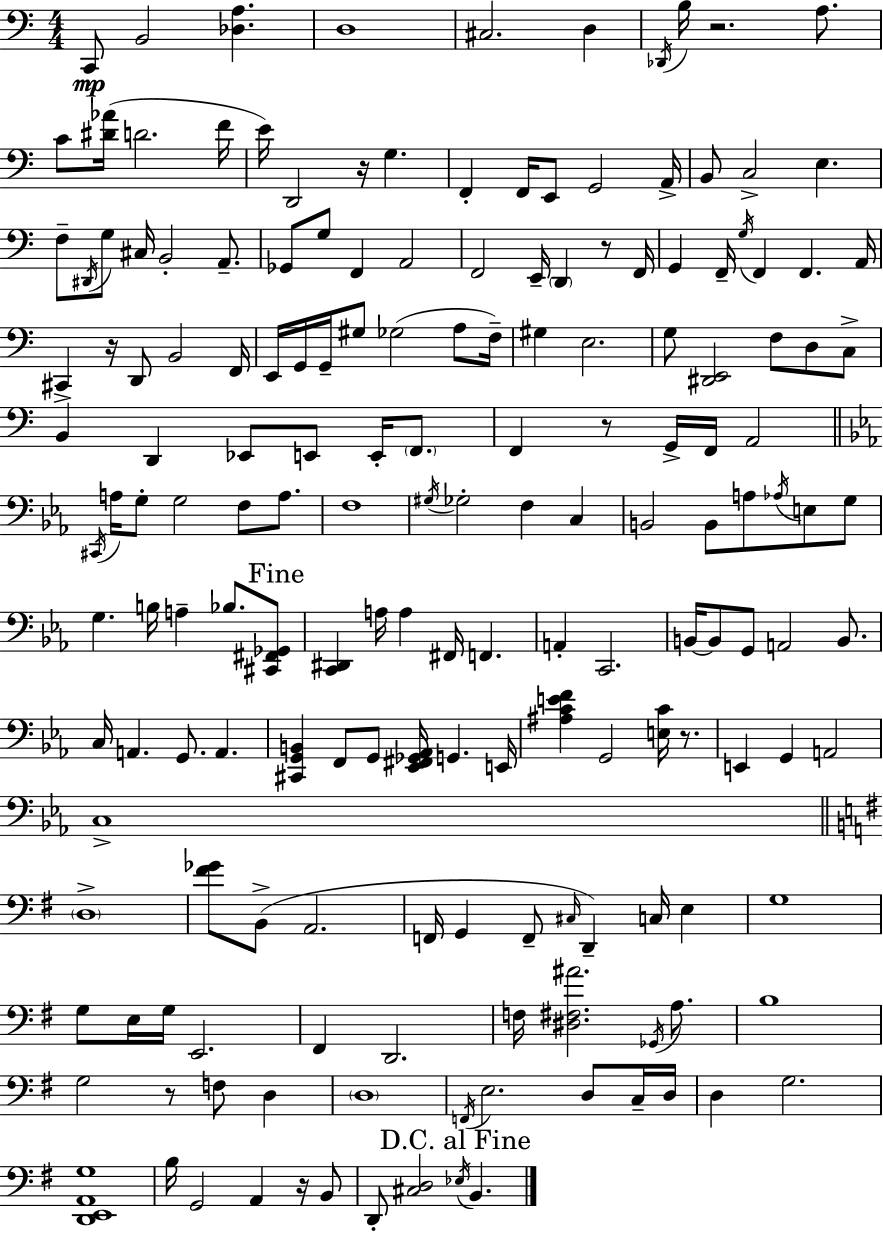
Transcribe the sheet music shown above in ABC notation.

X:1
T:
M:4/4
L:1/8
K:Am clef=bass
!mp!C,, B,,4 [_D,A,]3 | D,8 | ^C,6 D,2 | {/_D,,/2} B,/2 z6 A,3/2 |
C ([^D_A]/2 =D6 F/2 | E/2) D,,4 z/2 G,3 | .F,,2 F,,/2 E,, G,,4 !accent!A,,/2 | B,, !accent!C,4 E,3 |
!tenuto!F, {/^D,,/2} G, ^C,/2 .B,,4 !tenuto!A,,3/2 | _G,, =G, F,,2 A,,4 | F,,4 !tenuto!E,,/2 D,,2 z F,,/2 | G,,2 !tenuto!F,,/2 {/G,/2} F,,2 F,,3 A,,/2 |
!accent!^C,,2 z/2 D,, B,,4 F,,/2 | E,,/2 G,,/2 !tenuto!G,,/2 ^G, (_G,4 A, !tenuto!F,/2) | ^G,2 E,6 | G, [^D,,E,,]4 F, =D, !accent!C, |
B,,2 D,,2 _E,, =E,, .=E,,/2 F,,3/2 | F,,2 z !accent!G,,/2 F,,/2 A,,4 ||
K:Eb clef=bass
{/^C,,/2} =A,/2 .G, G,4 F, =A,3/2 | F,8 | {/^G,/2} ._G,4 F,2 C,2 | =B,,4 =B,, =A, {/_A,/2} =E, G, |
G,3 =B,/2 !tenuto!=A,2 _B,3/2 [^C,,^F,,_G,,] "^Fine"| [C,,^D,,]2 =A,/2 =A,2 ^F,,/2 =F,,3 | .=A,,2 C,,6 | =B,,/2- =B,, G,, =A,,4 =B,,3/2 |
C,/2 =A,,3 G,,3/2 =A,,3 | [^C,,G,,=B,,]2 F,, G,, [E,,^F,,_G,,A,,]/2 =G,,3 =E,,/2 | [^A,C=EF]2 G,,4 [=E,C]/2 z3/2 | =E,,2 G,,2 =A,,4 |
!accent!C,8 ||
K:Em clef=bass
!accent!D,8 | [F_G] (!accent!B,, A,,6 | =F,,/2 G,,2 !tenuto!=F,, {^C,/2} !tenuto!D,,2) =C,/2 E,2 | G,8 |
G, E,/2 G,/2 E,,6 | F,,2 D,,6 | =F,/2 [^D,^F,^A]6 {/_G,,/2} =A,3/2 | B,8 |
G,4 z =F, D,2 | D,8 | {/=F,,/2} E,6 D, !tenuto!C,/2 D,/2 | D,2 G,6 |
[D,,E,,A,,G,]8 | B,/2 G,,4 A,,2 z/2 B,, | .D,, [^C,D,]4 {/_E,/2} B,,3 "^D.C. al Fine"|]